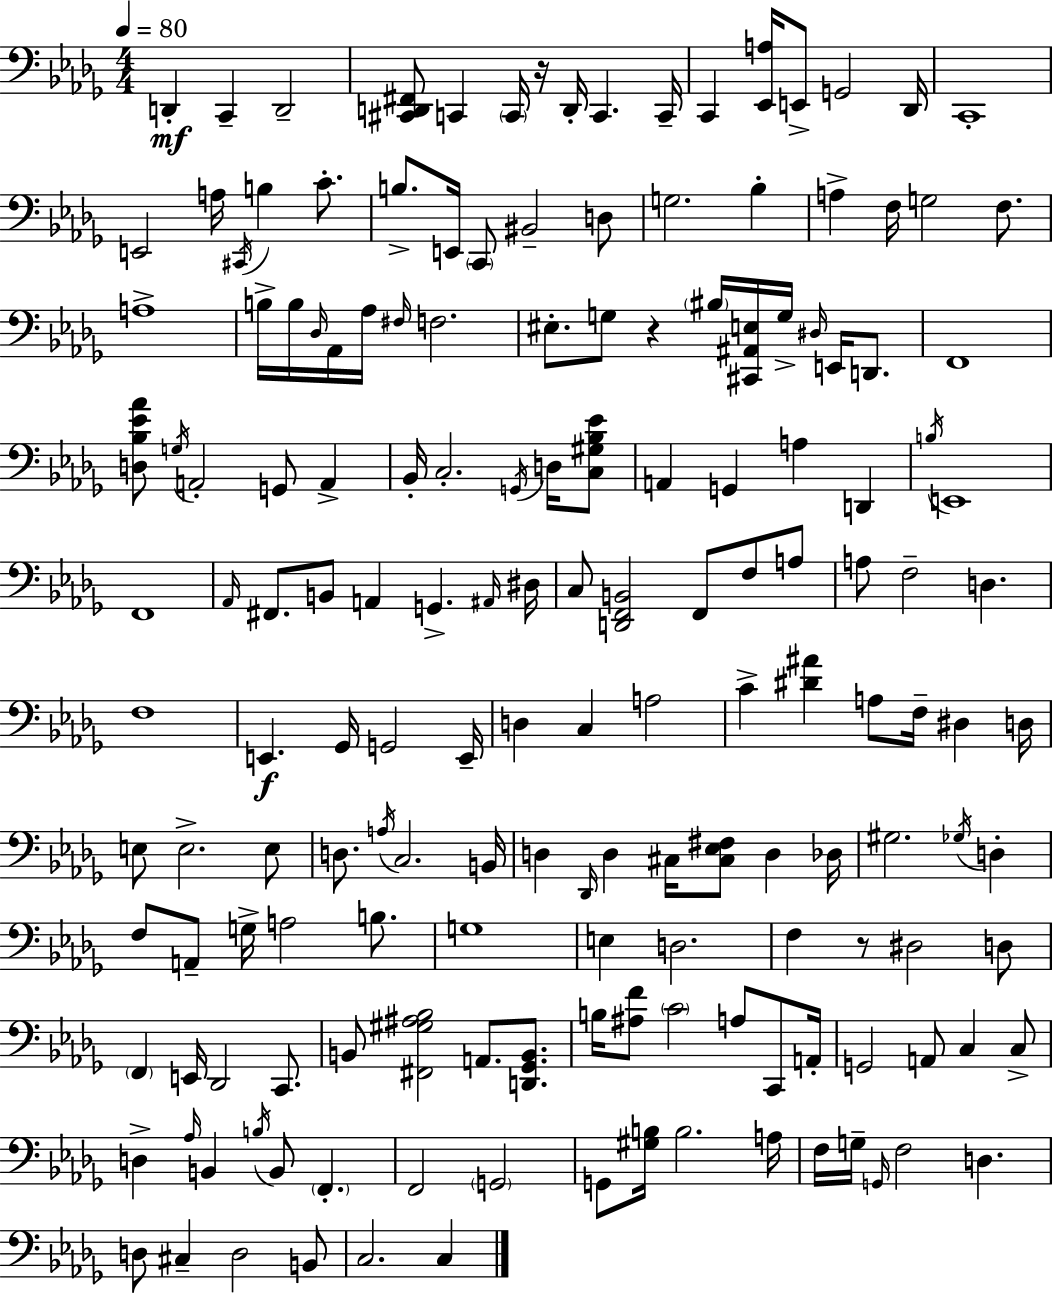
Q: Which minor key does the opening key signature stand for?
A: Bb minor